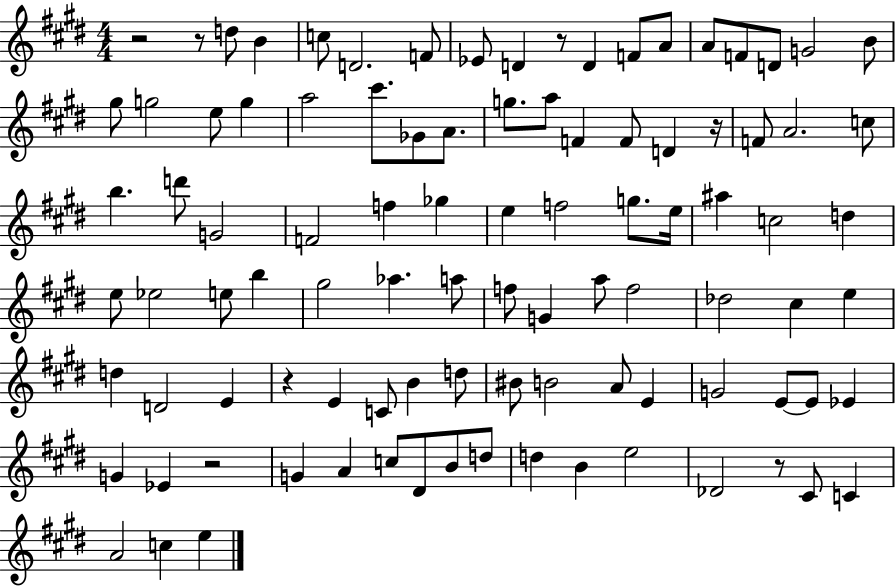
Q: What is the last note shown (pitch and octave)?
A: E5